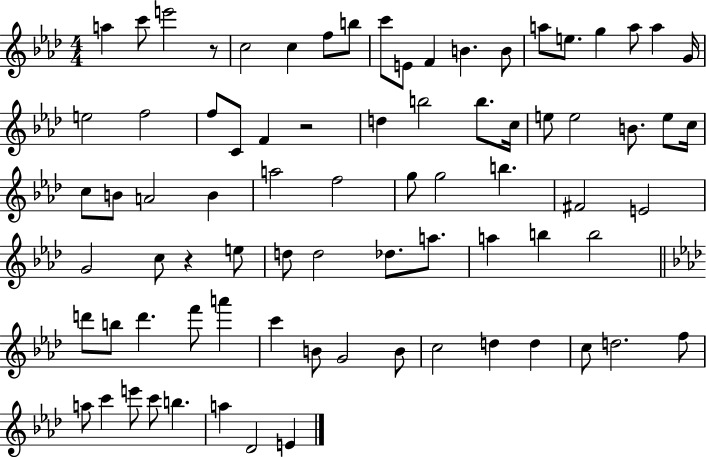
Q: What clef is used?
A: treble